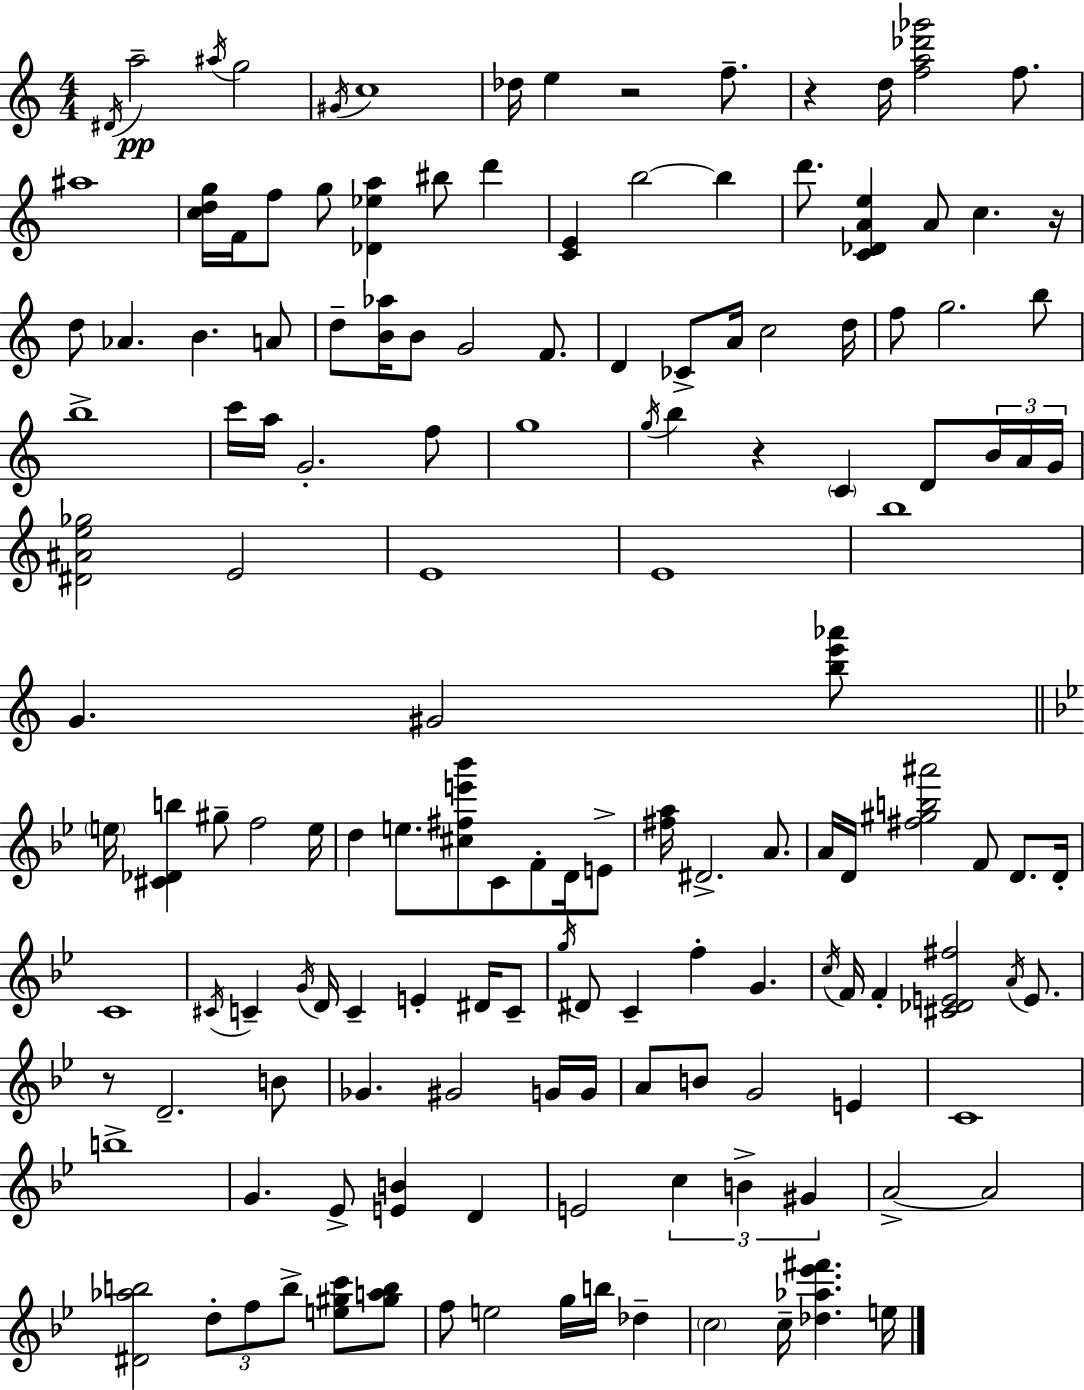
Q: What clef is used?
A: treble